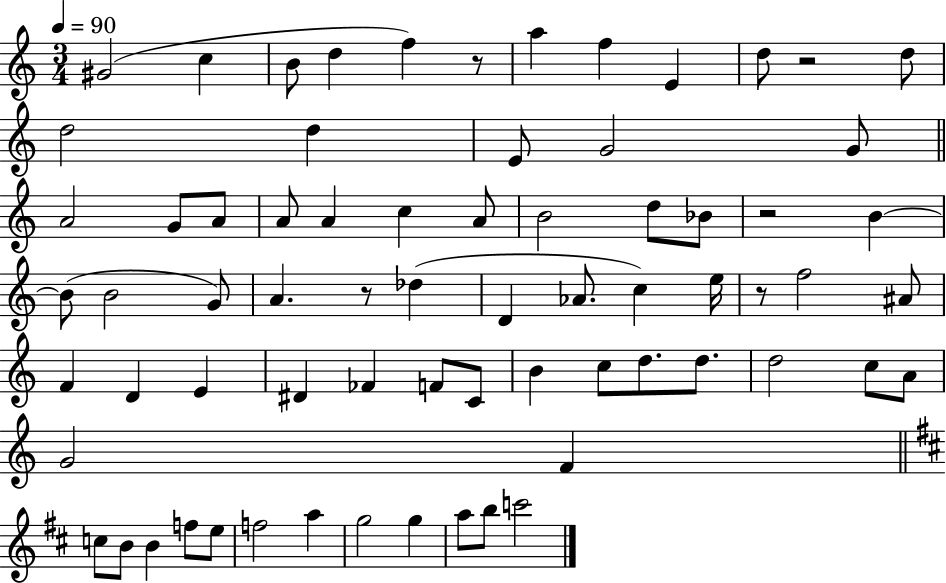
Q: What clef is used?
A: treble